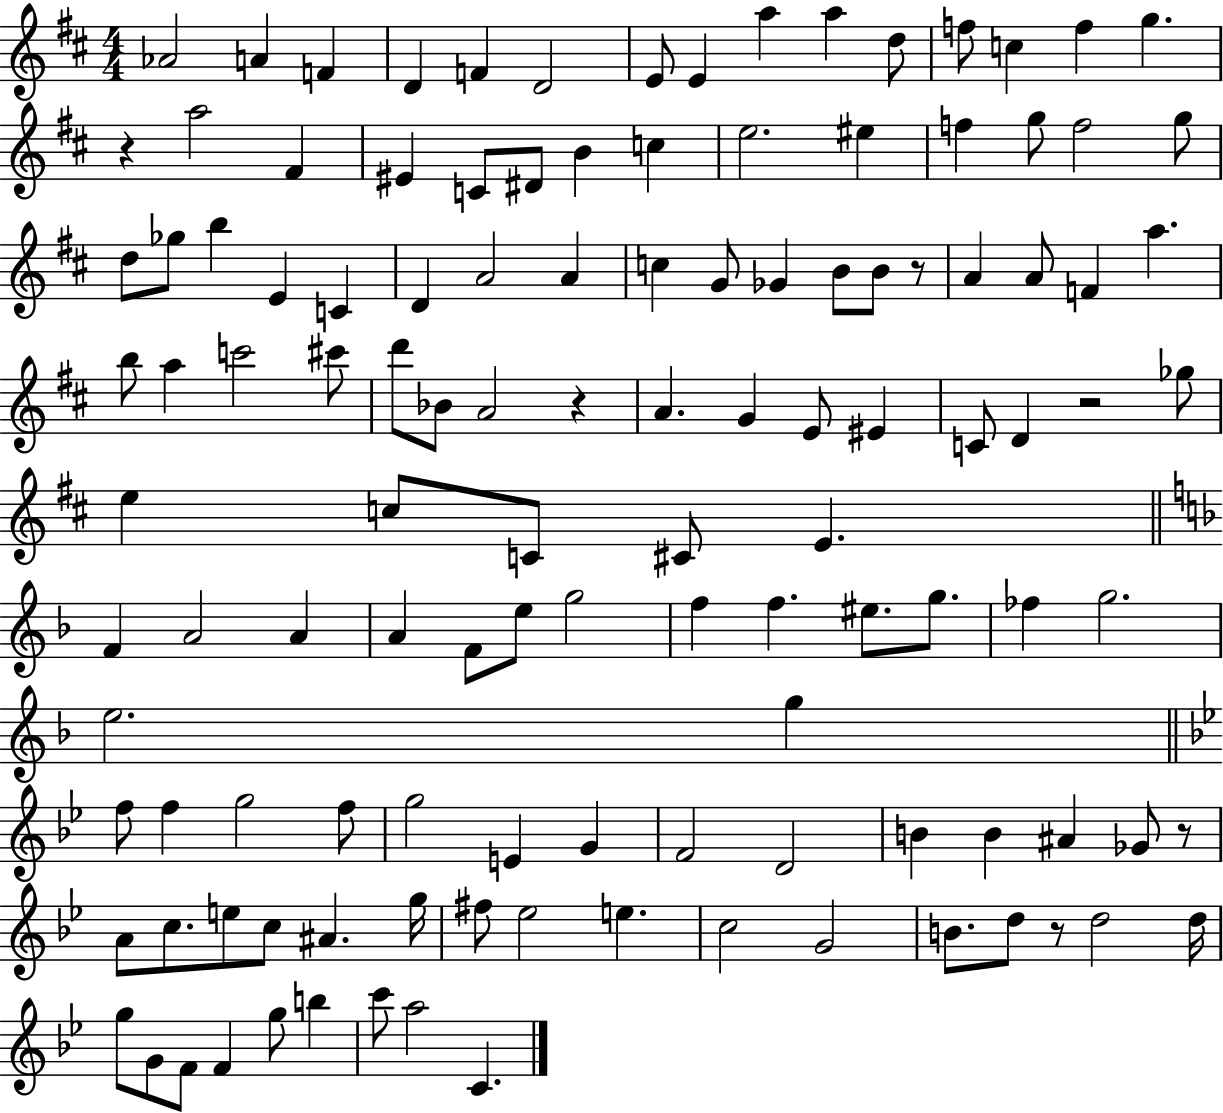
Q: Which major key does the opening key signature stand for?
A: D major